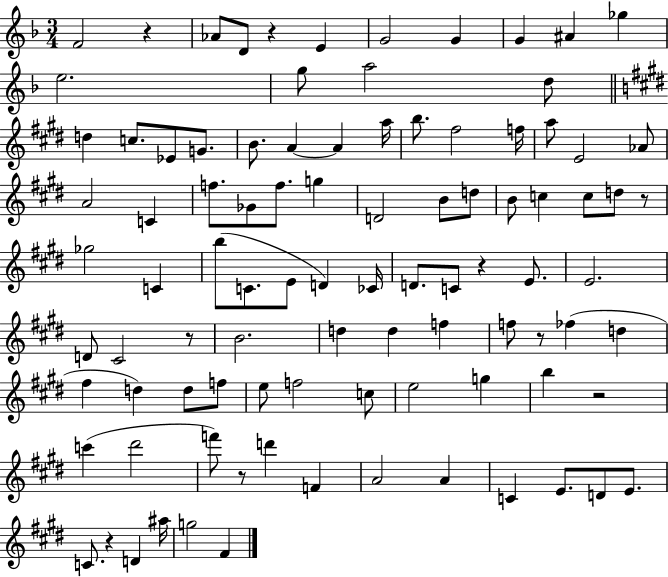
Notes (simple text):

F4/h R/q Ab4/e D4/e R/q E4/q G4/h G4/q G4/q A#4/q Gb5/q E5/h. G5/e A5/h D5/e D5/q C5/e. Eb4/e G4/e. B4/e. A4/q A4/q A5/s B5/e. F#5/h F5/s A5/e E4/h Ab4/e A4/h C4/q F5/e. Gb4/e F5/e. G5/q D4/h B4/e D5/e B4/e C5/q C5/e D5/e R/e Gb5/h C4/q B5/e C4/e. E4/e D4/q Cb4/s D4/e. C4/e R/q E4/e. E4/h. D4/e C#4/h R/e B4/h. D5/q D5/q F5/q F5/e R/e Fb5/q D5/q F#5/q D5/q D5/e F5/e E5/e F5/h C5/e E5/h G5/q B5/q R/h C6/q D#6/h F6/e R/e D6/q F4/q A4/h A4/q C4/q E4/e. D4/e E4/e. C4/e. R/q D4/q A#5/s G5/h F#4/q